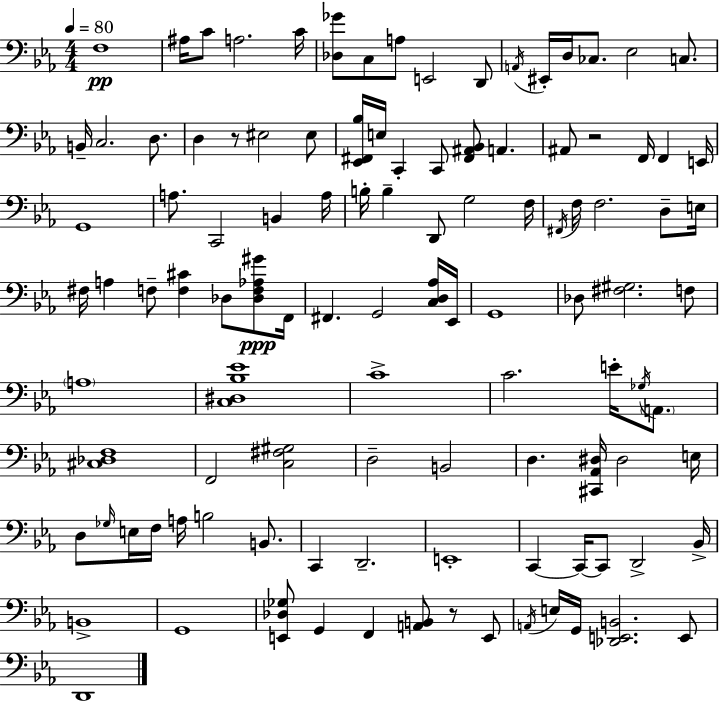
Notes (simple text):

F3/w A#3/s C4/e A3/h. C4/s [Db3,Gb4]/e C3/e A3/e E2/h D2/e {A2/s} E#2/s D3/s Cb3/e. Eb3/h C3/e. B2/s C3/h. D3/e. D3/q R/e E#3/h E#3/e [Eb2,F#2,Bb3]/s E3/s C2/q C2/e [F#2,A#2,Bb2]/e A2/q. A#2/e R/h F2/s F2/q E2/s G2/w A3/e. C2/h B2/q A3/s B3/s B3/q D2/e G3/h F3/s {F#2/s} F3/s F3/h. D3/e E3/s F#3/s A3/q F3/e [F3,C#4]/q Db3/e [Db3,F3,Ab3,G#4]/e F2/s F#2/q. G2/h [C3,D3,Ab3]/s Eb2/s G2/w Db3/e [F#3,G#3]/h. F3/e A3/w [C3,D#3,Bb3,Eb4]/w C4/w C4/h. E4/s {Gb3/s} A2/e. [C#3,Db3,F3]/w F2/h [C3,F#3,G#3]/h D3/h B2/h D3/q. [C#2,Ab2,D#3]/s D#3/h E3/s D3/e {Gb3/s} E3/s F3/s A3/s B3/h B2/e. C2/q D2/h. E2/w C2/q C2/s C2/e D2/h Bb2/s B2/w G2/w [E2,Db3,Gb3]/e G2/q F2/q [A2,B2]/e R/e E2/e {A2/s} E3/s G2/s [Db2,E2,B2]/h. E2/e D2/w